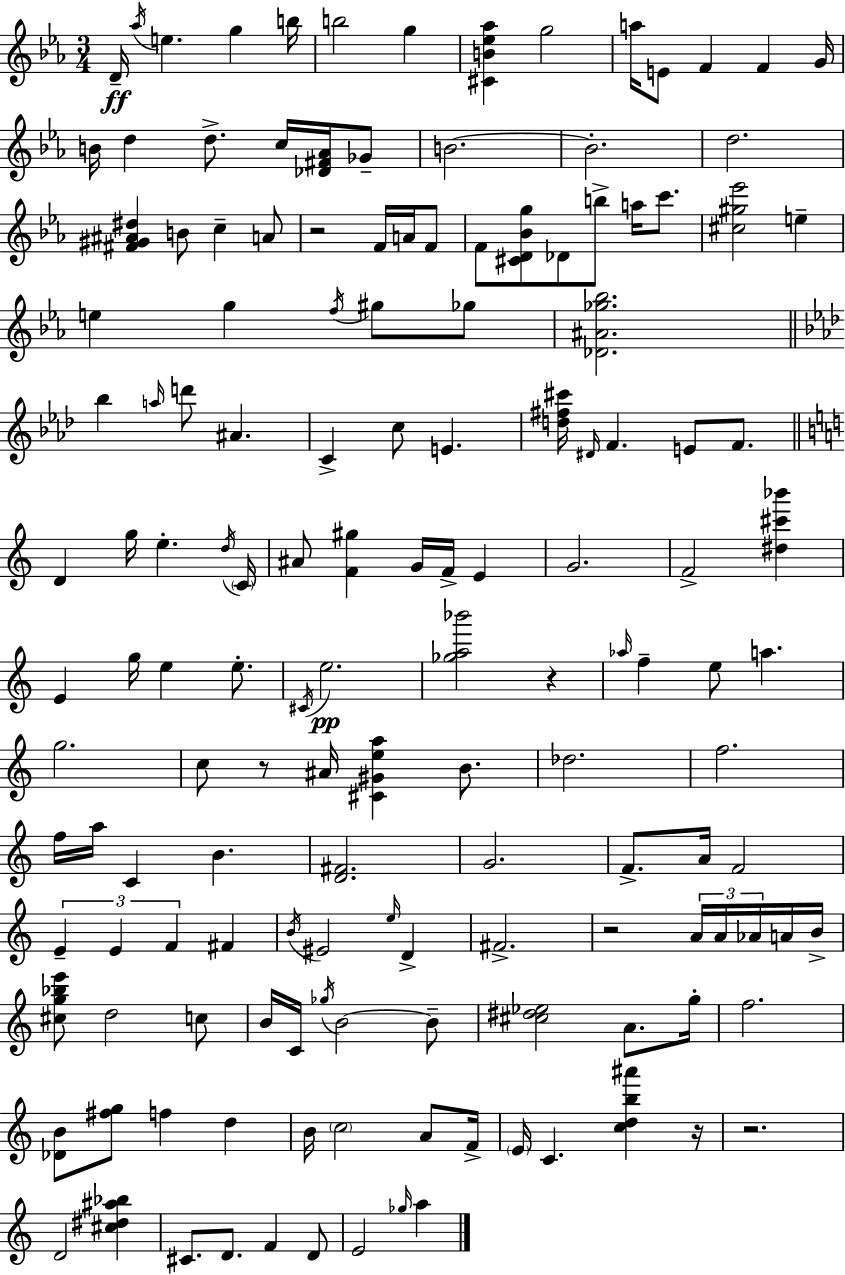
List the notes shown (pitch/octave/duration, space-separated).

D4/s {Ab5/s} E5/q. G5/q B5/s B5/h G5/q [C#4,B4,Eb5,Ab5]/q G5/h A5/s E4/e F4/q F4/q G4/s B4/s D5/q D5/e. C5/s [Db4,F#4,Ab4]/s Gb4/e B4/h. B4/h. D5/h. [F#4,G#4,A#4,D#5]/q B4/e C5/q A4/e R/h F4/s A4/s F4/e F4/e [C#4,D4,Bb4,G5]/e Db4/e B5/e A5/s C6/e. [C#5,G#5,Eb6]/h E5/q E5/q G5/q {F5/s} G#5/e Gb5/e [Db4,A#4,Gb5,Bb5]/h. Bb5/q {A5/s} D6/e A#4/q. C4/q C5/e E4/q. [D5,F#5,C#6]/s {D#4/s} F4/q. E4/e F4/e. D4/q G5/s E5/q. {D5/s} C4/s A#4/e [F4,G#5]/q G4/s F4/s E4/q G4/h. F4/h [D#5,C#6,Bb6]/q E4/q G5/s E5/q E5/e. {C#4/s} E5/h. [Gb5,A5,Bb6]/h R/q {Ab5/s} F5/q E5/e A5/q. G5/h. C5/e R/e A#4/s [C#4,G#4,E5,A5]/q B4/e. Db5/h. F5/h. F5/s A5/s C4/q B4/q. [D4,F#4]/h. G4/h. F4/e. A4/s F4/h 3(E4/q E4/q F4/q) F#4/q {B4/s} E#4/h {E5/s} D4/q F#4/h. R/h 3(A4/s A4/s Ab4/s) A4/s B4/s [C#5,G5,Bb5,E6]/e D5/h C5/e B4/s C4/s {Gb5/s} B4/h B4/e [C#5,D#5,Eb5]/h A4/e. G5/s F5/h. [Db4,B4]/e [F#5,G5]/e F5/q D5/q B4/s C5/h A4/e F4/s E4/s C4/q. [C5,D5,B5,A#6]/q R/s R/h. D4/h [C#5,D#5,A#5,Bb5]/q C#4/e. D4/e. F4/q D4/e E4/h {Gb5/s} A5/q